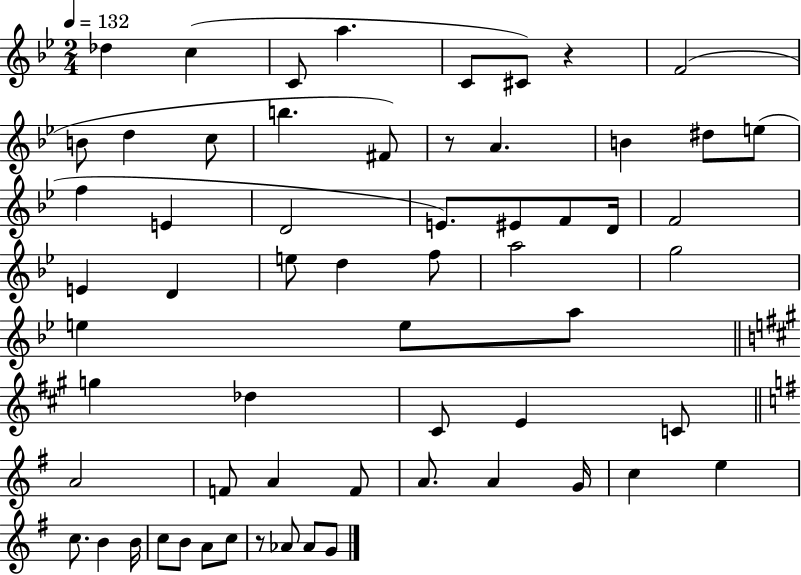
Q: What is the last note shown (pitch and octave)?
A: G4